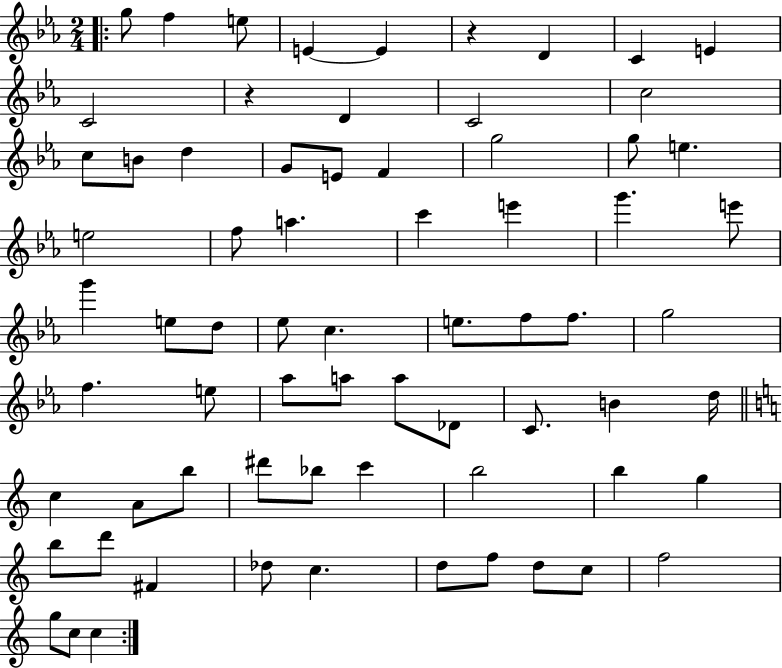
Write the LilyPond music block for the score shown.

{
  \clef treble
  \numericTimeSignature
  \time 2/4
  \key ees \major
  \repeat volta 2 { \bar ".|:" g''8 f''4 e''8 | e'4~ e'4 | r4 d'4 | c'4 e'4 | \break c'2 | r4 d'4 | c'2 | c''2 | \break c''8 b'8 d''4 | g'8 e'8 f'4 | g''2 | g''8 e''4. | \break e''2 | f''8 a''4. | c'''4 e'''4 | g'''4. e'''8 | \break g'''4 e''8 d''8 | ees''8 c''4. | e''8. f''8 f''8. | g''2 | \break f''4. e''8 | aes''8 a''8 a''8 des'8 | c'8. b'4 d''16 | \bar "||" \break \key c \major c''4 a'8 b''8 | dis'''8 bes''8 c'''4 | b''2 | b''4 g''4 | \break b''8 d'''8 fis'4 | des''8 c''4. | d''8 f''8 d''8 c''8 | f''2 | \break g''8 c''8 c''4 | }
}